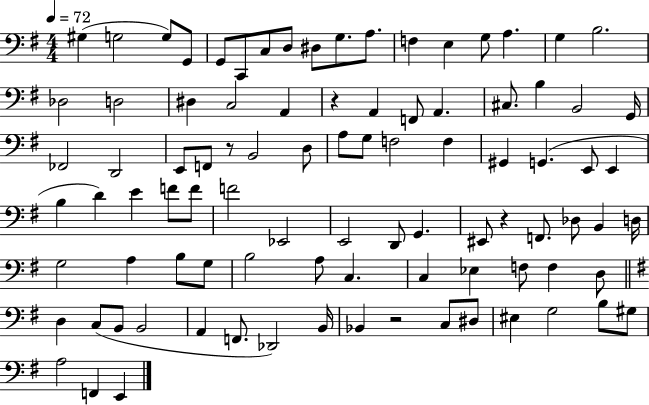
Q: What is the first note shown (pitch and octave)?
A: G#3